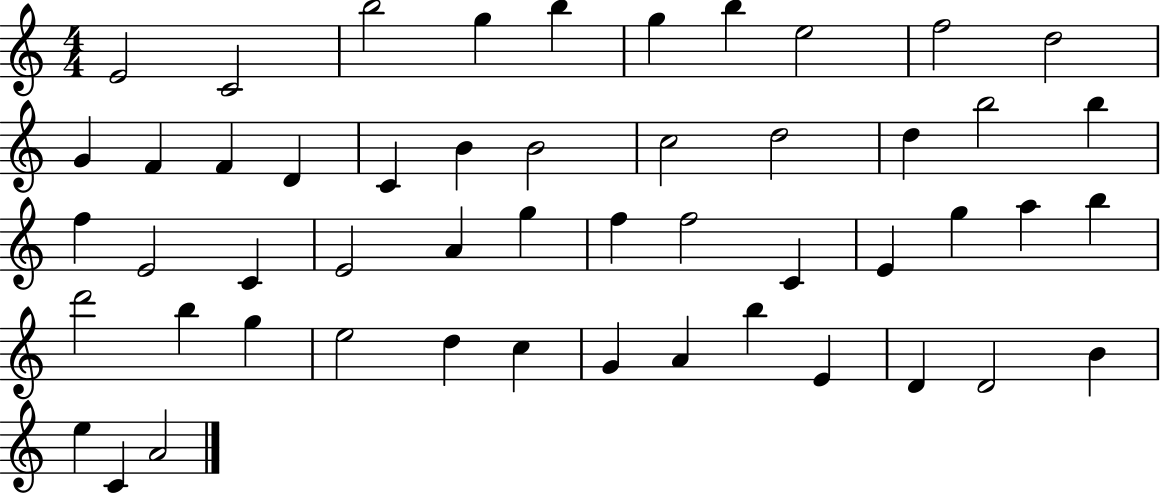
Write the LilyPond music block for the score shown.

{
  \clef treble
  \numericTimeSignature
  \time 4/4
  \key c \major
  e'2 c'2 | b''2 g''4 b''4 | g''4 b''4 e''2 | f''2 d''2 | \break g'4 f'4 f'4 d'4 | c'4 b'4 b'2 | c''2 d''2 | d''4 b''2 b''4 | \break f''4 e'2 c'4 | e'2 a'4 g''4 | f''4 f''2 c'4 | e'4 g''4 a''4 b''4 | \break d'''2 b''4 g''4 | e''2 d''4 c''4 | g'4 a'4 b''4 e'4 | d'4 d'2 b'4 | \break e''4 c'4 a'2 | \bar "|."
}